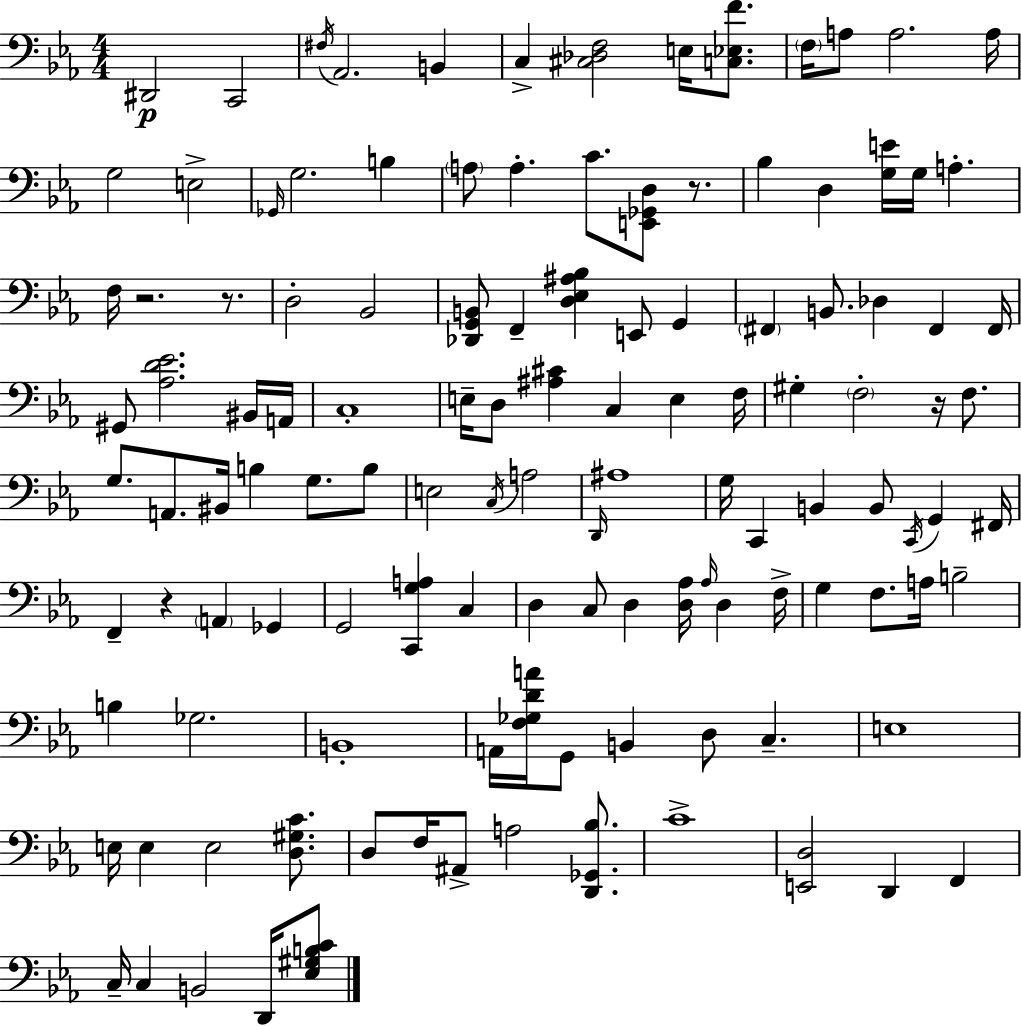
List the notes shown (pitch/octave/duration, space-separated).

D#2/h C2/h {F#3/s} Ab2/h. B2/q C3/q [C#3,Db3,F3]/h E3/s [C3,Eb3,F4]/e. F3/s A3/e A3/h. A3/s G3/h E3/h {Gb2/s} G3/h. B3/q A3/e A3/q. C4/e. [E2,Gb2,D3]/e R/e. Bb3/q D3/q [G3,E4]/s G3/s A3/q. F3/s R/h. R/e. D3/h Bb2/h [Db2,G2,B2]/e F2/q [D3,Eb3,A#3,Bb3]/q E2/e G2/q F#2/q B2/e. Db3/q F#2/q F#2/s G#2/e [Ab3,D4,Eb4]/h. B#2/s A2/s C3/w E3/s D3/e [A#3,C#4]/q C3/q E3/q F3/s G#3/q F3/h R/s F3/e. G3/e. A2/e. B#2/s B3/q G3/e. B3/e E3/h {C3/s} A3/h {D2/s} A#3/w G3/s C2/q B2/q B2/e {C2/s} G2/q F#2/s F2/q R/q A2/q Gb2/q G2/h [C2,G3,A3]/q C3/q D3/q C3/e D3/q [D3,Ab3]/s {Ab3/s} D3/q F3/s G3/q F3/e. A3/s B3/h B3/q Gb3/h. B2/w A2/s [F3,Gb3,D4,A4]/s G2/e B2/q D3/e C3/q. E3/w E3/s E3/q E3/h [D3,G#3,C4]/e. D3/e F3/s A#2/e A3/h [D2,Gb2,Bb3]/e. C4/w [E2,D3]/h D2/q F2/q C3/s C3/q B2/h D2/s [Eb3,G#3,B3,C4]/e